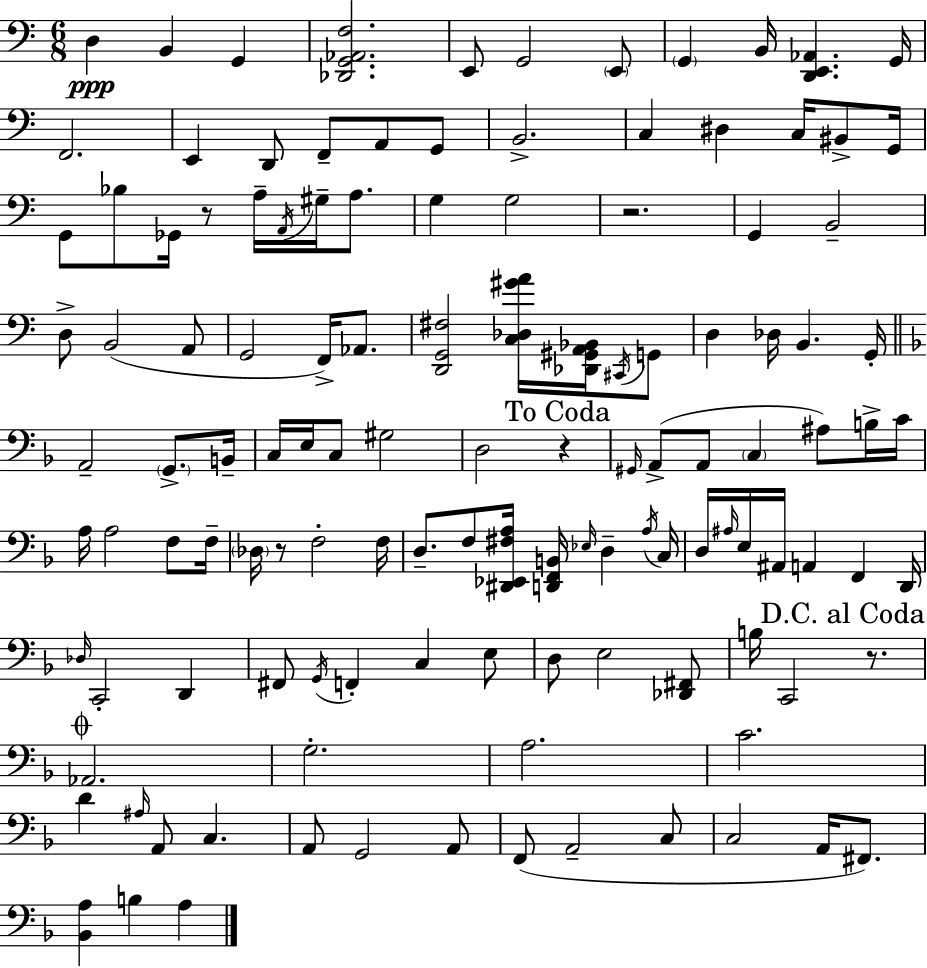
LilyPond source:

{
  \clef bass
  \numericTimeSignature
  \time 6/8
  \key c \major
  d4\ppp b,4 g,4 | <des, g, aes, f>2. | e,8 g,2 \parenthesize e,8 | \parenthesize g,4 b,16 <d, e, aes,>4. g,16 | \break f,2. | e,4 d,8 f,8-- a,8 g,8 | b,2.-> | c4 dis4 c16 bis,8-> g,16 | \break g,8 bes8 ges,16 r8 a16-- \acciaccatura { a,16 } gis16-- a8. | g4 g2 | r2. | g,4 b,2-- | \break d8-> b,2( a,8 | g,2 f,16->) aes,8. | <d, g, fis>2 <c des gis' a'>16 <des, gis, a, bes,>16 \acciaccatura { cis,16 } g,8 | d4 des16 b,4. g,16-. | \break \bar "||" \break \key f \major a,2-- \parenthesize g,8.-> b,16-- | c16 e16 c8 gis2 | d2 r4 | \once \override Score.RehearsalMark.break-visibility = #begin-of-line-invisible \once \override Score.RehearsalMark.self-alignment-X = #RIGHT \mark "To Coda" \grace { gis,16 } a,8->( a,8 \parenthesize c4 ais8) b16-> c'16 | \break a16 a2 f8 f16-- | \parenthesize des16 r8 f2-. f16 | d8.-- f8 <dis, ees, fis a>16 <d, f, b,>16 \grace { ees16 } d4-- \acciaccatura { a16 } c16 | d16 \grace { ais16 } e16 ais,16 a,4 f,4 d,16 | \break \grace { des16 } c,2-. d,4 | fis,8 \acciaccatura { g,16 } f,4-. c4 e8 | d8 e2 <des, fis,>8 | b16 c,2 r8. | \break \once \override Score.RehearsalMark.break-visibility = #begin-of-line-invisible \once \override Score.RehearsalMark.self-alignment-X = #RIGHT \mark "D.C. al Coda" <>^\markup { \musicglyph "scripts.coda" } aes,2. | g2.-. | a2. | c'2. | \break d'4 \grace { ais16 } a,8 c4. | a,8 g,2 a,8 | f,8( a,2-- c8 | c2 a,16 fis,8.) | \break <bes, a>4 b4 a4 | \bar "|."
}